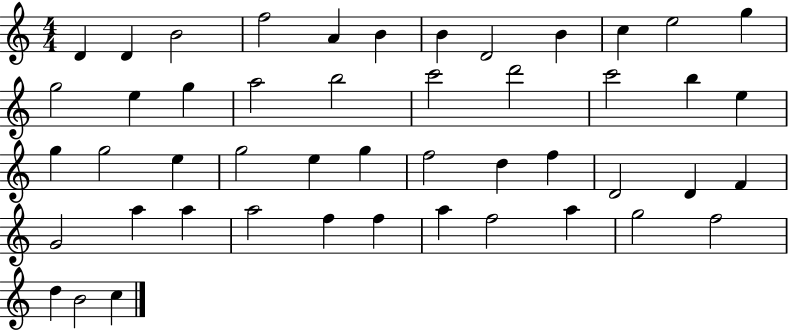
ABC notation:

X:1
T:
M:4/4
L:1/8
K:C
D2 D2 B4 | f4 A2 B2 | B2 D4 B2 | c2 e4 g2 |
g4 e2 g2 | a4 b4 | c'4 d'4 | c'4 b2 e2 |
g2 g4 e2 | g4 e2 g2 | f4 d2 f2 | D4 D2 F2 |
G4 a2 a2 | a4 f2 f2 | a2 f4 a2 | g4 f4 |
d2 B4 c2 |]